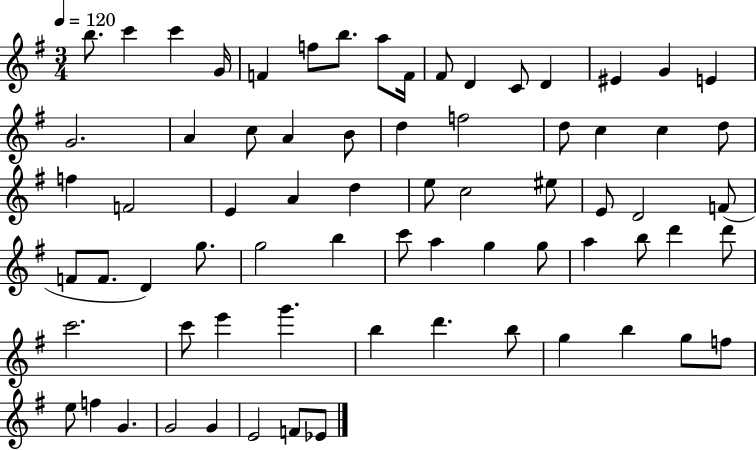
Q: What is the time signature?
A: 3/4